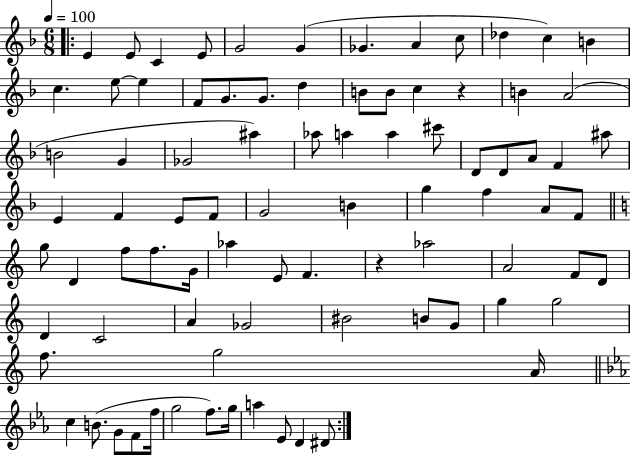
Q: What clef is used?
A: treble